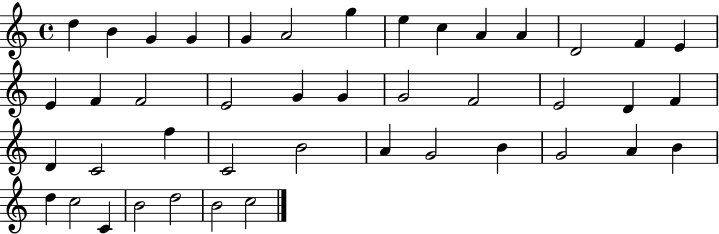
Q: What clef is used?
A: treble